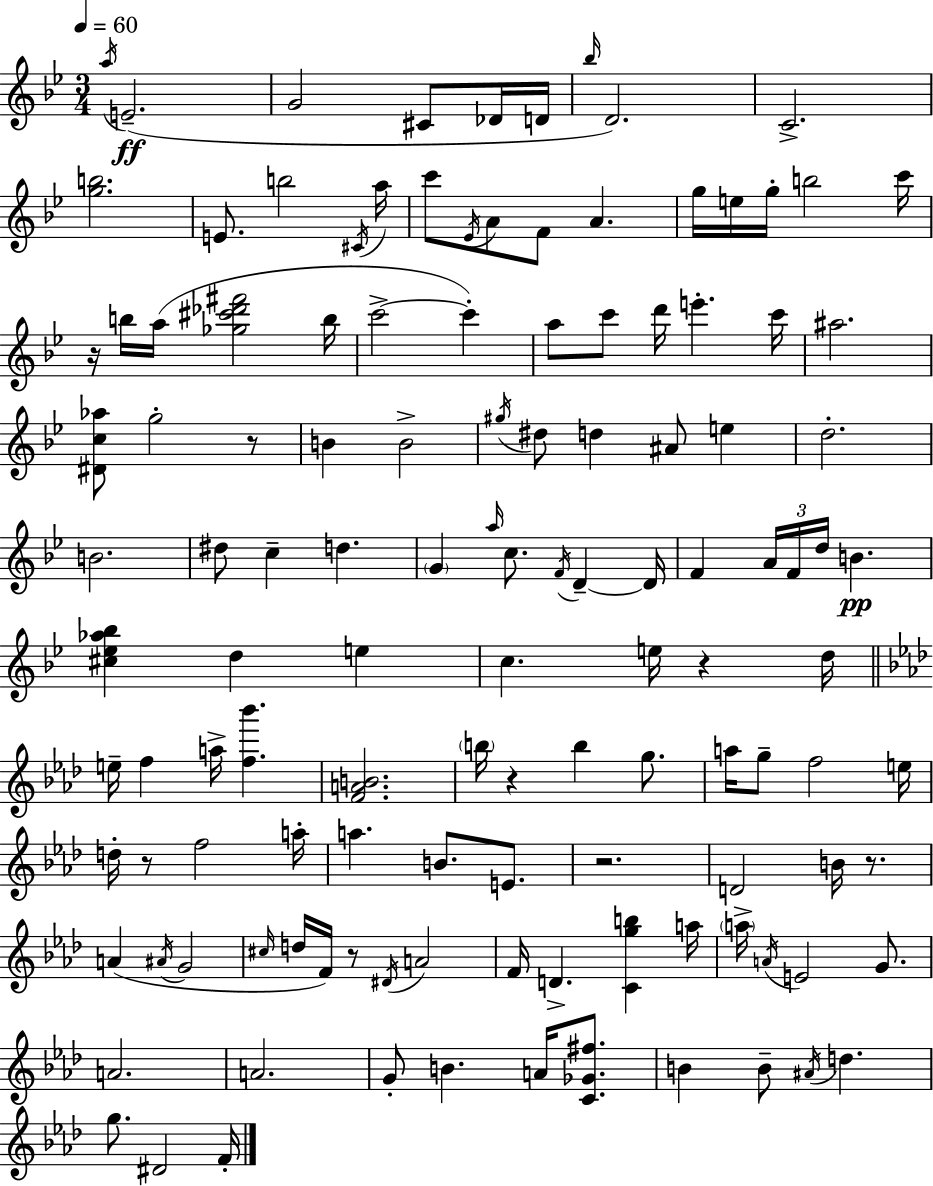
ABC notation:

X:1
T:
M:3/4
L:1/8
Q:1/4=60
K:Gm
{/a/2} (!ff!!tenuto!=E6 | G4 ^C _D/2 =D/2 | {b/2} D6) | !accent!C6 |
[g=b]6 | =E3/2 =b4 {/^C/2} a/2 | c' {/E/2} A F A3 | g/2 =e/2 .g/2 =b4 c'/2 |
z/2 =b/2 (a/2 [_g^c'_d'^f']4 =b/2 | !accent!c'4- .c'2) | a c' d'/2 .=e'3 c'/2 | ^a6 |
[^Dc_a] .g4 z | =B2 !accent!=B4 | {/^g/2} ^d =d2 ^A =e2 | .d6 |
=B6 | ^d !tenuto!c2 =d3 | G2 {a/2} c3/2 {/F/2} !tenuto!D2- D/2 | F2 (3A/2 F/2 d/2 !pp!=B3 |
[^ce_ab]2 d2 =e2 | c3 =e/2 z2 d/2 ||
K:Ab
!tenuto!=e/2 f2 !accent!=a/2 [fb']3 | [F=A=B]6 | =b/2 z2 =b2 g3/2 | =a/2 !tenuto!g f4 =e/2 |
.=d/2 z f4 .=a/2 | =a3 =B3/2 =E3/2 | z6 | =D4 =B/2 z3/2 |
(=A2 {/^A/2} G4 | {^c/2} =d/2 F/2) z {/^D/2} =A4 | F/2 !accent!=D3 [Cg=b]2 =a/2 | !accent!=a/2 {/=A/2} =E4 G3/2 |
=A6 | =A6 | .G =B3 =A/2 [C_G^f]3/2 | =B2 !tenuto!=B {/^A/2} =d3 |
g3/2 ^D4 .F/2 |]